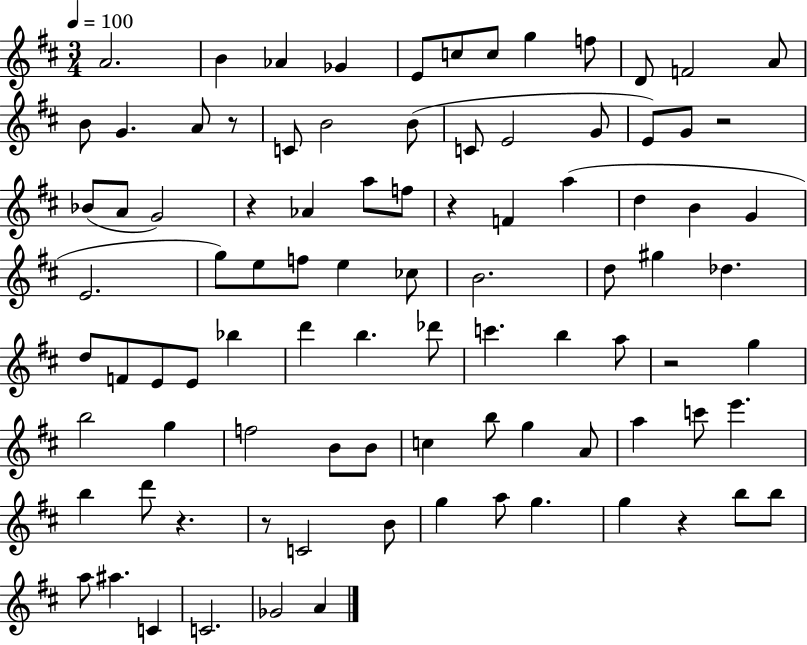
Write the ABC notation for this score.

X:1
T:
M:3/4
L:1/8
Q:1/4=100
K:D
A6 | B2 _A2 _G2 | E =c =c g2 =f | D =F4 A |
B G3 A z | =C B4 (B | =C E4 G | E) G z4 |
(_B A G4) | z2 _A2 =a =f | z2 =F2 (a2 | d2 B2 G2 |
E6 | g) e =f e2 _c | B6 | d ^g2 _d3 |
d =F E E _b2 | d'2 b3 _d' | =c'3 b2 a | z4 g2 |
b4 g2 | =f4 B B | =c2 b g2 A | a2 =c' e'3 |
b2 d' z3 | z =C4 B | g2 a g3 | g2 z2 b b |
a ^a3 =C2 | =C6 | _G4 A2 |]